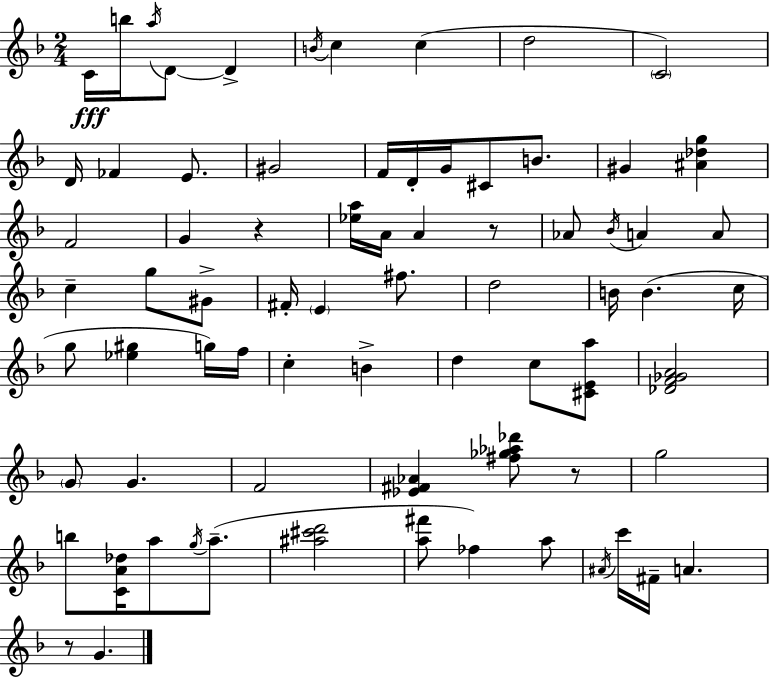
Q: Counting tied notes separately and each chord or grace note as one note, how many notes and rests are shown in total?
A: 74